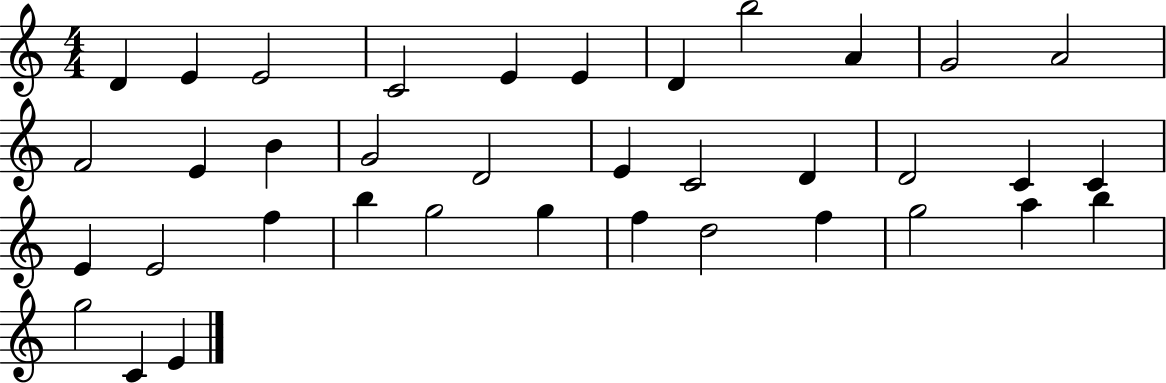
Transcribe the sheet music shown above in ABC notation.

X:1
T:
M:4/4
L:1/8
K:C
D2 E2 E4 | C4 E2 E2 | D2 b4 A2 | G4 A4 |
F4 E2 B2 | G4 D4 | E2 C4 D2 | D4 C2 C2 |
E2 E4 f2 | b2 g4 g2 | f2 d4 f2 | g4 a2 b2 |
g4 C2 E2 |]